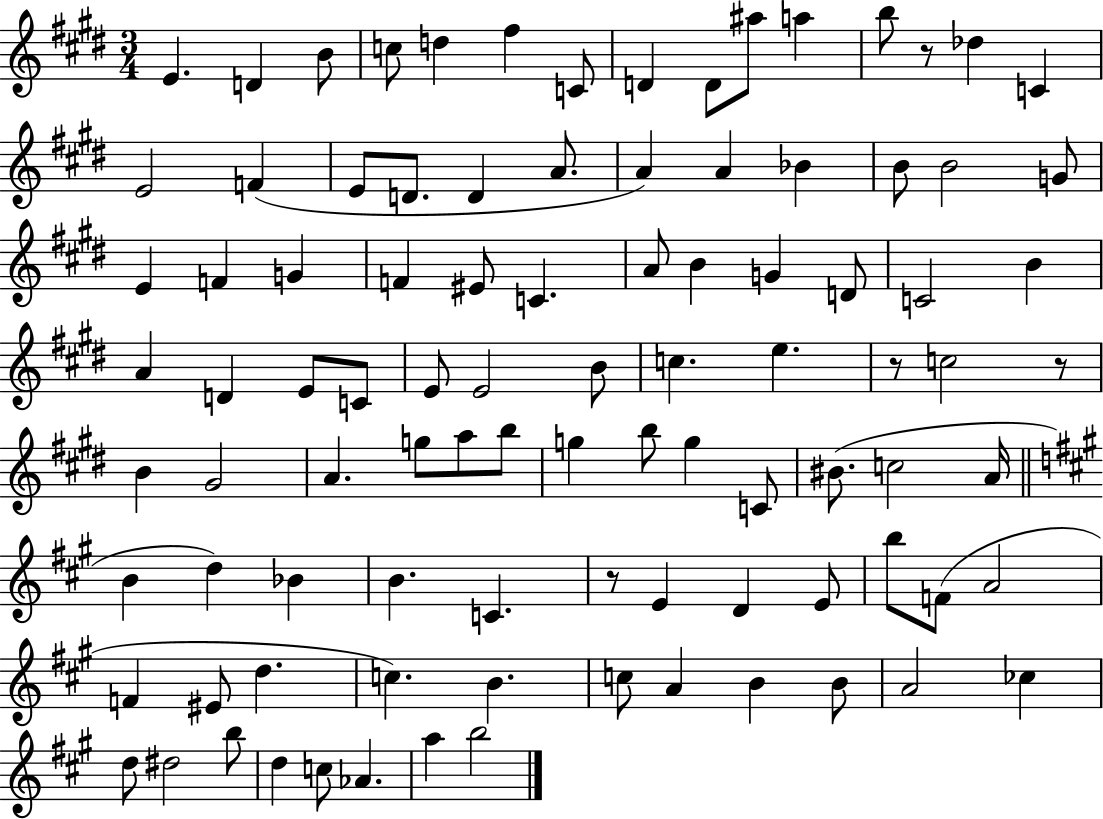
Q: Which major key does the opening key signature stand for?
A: E major